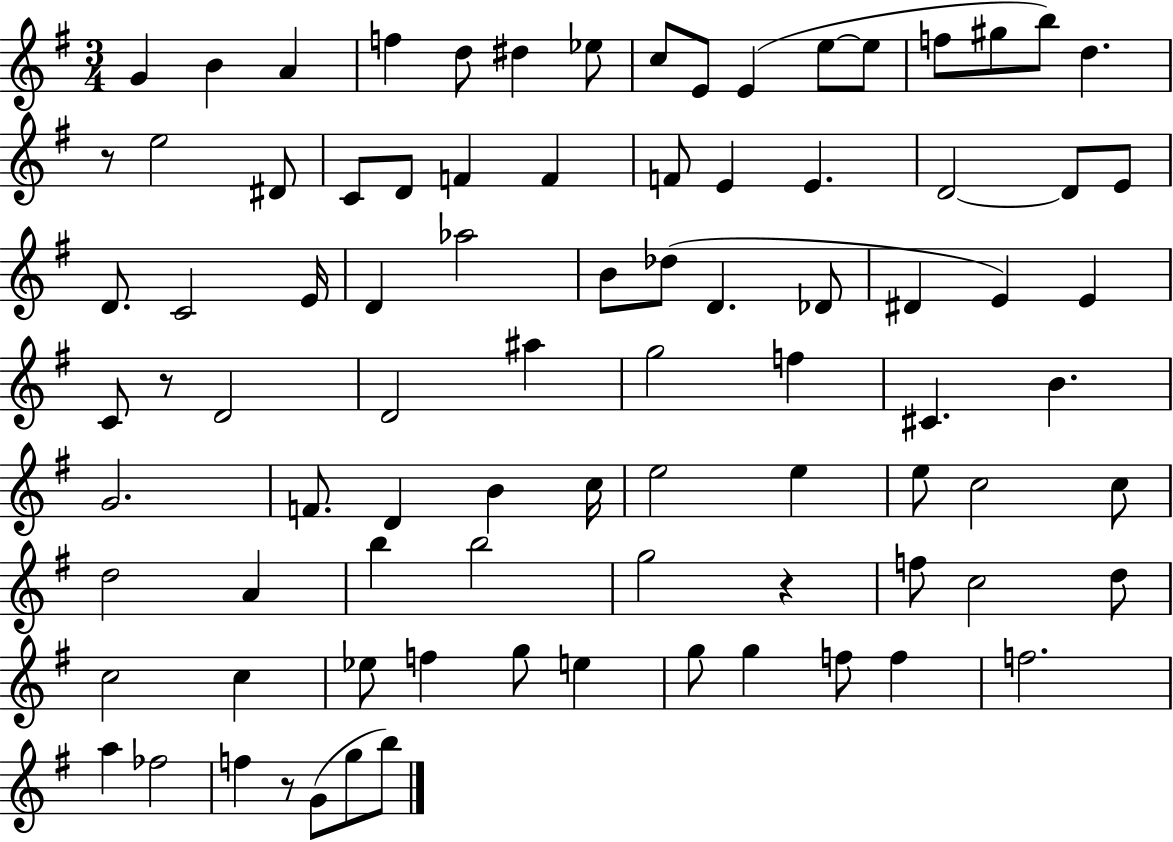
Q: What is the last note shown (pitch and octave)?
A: B5